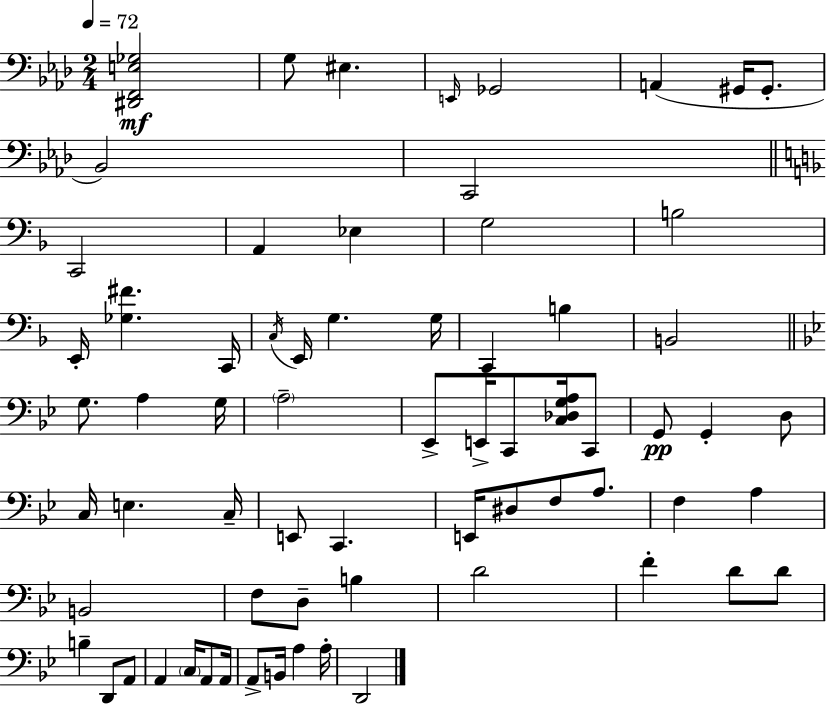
{
  \clef bass
  \numericTimeSignature
  \time 2/4
  \key aes \major
  \tempo 4 = 72
  <dis, f, e ges>2\mf | g8 eis4. | \grace { e,16 } ges,2 | a,4( gis,16 gis,8.-. | \break bes,2) | c,2 | \bar "||" \break \key d \minor c,2 | a,4 ees4 | g2 | b2 | \break e,16-. <ges fis'>4. c,16 | \acciaccatura { c16 } e,16 g4. g16 | c,4 b4 | b,2 | \break \bar "||" \break \key bes \major g8. a4 g16 | \parenthesize a2-- | ees,8-> e,16-> c,8 <c des g a>16 c,8 | g,8\pp g,4-. d8 | \break c16 e4. c16-- | e,8 c,4. | e,16 dis8 f8 a8. | f4 a4 | \break b,2 | f8 d8-- b4 | d'2 | f'4-. d'8 d'8 | \break b4-- d,8 a,8 | a,4 \parenthesize c16 a,8 a,16 | a,8-> b,16 a4 a16-. | d,2 | \break \bar "|."
}